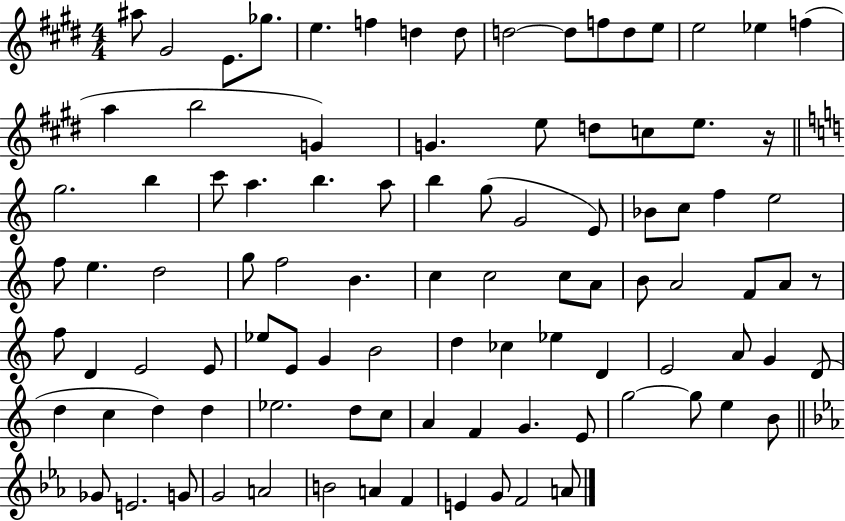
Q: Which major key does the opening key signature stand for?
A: E major